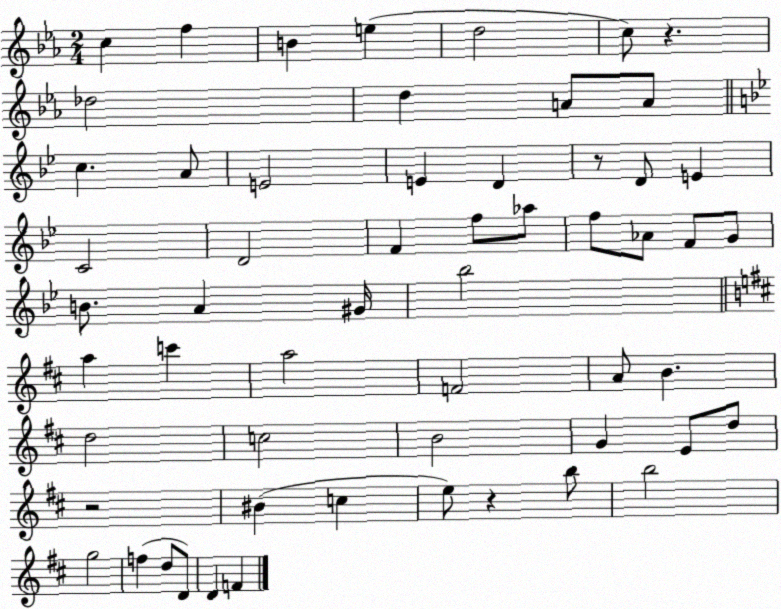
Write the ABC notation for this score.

X:1
T:
M:2/4
L:1/8
K:Eb
c2 f2 | =B2 (=e2 | d4 | c) z3 |
_d4 | d2 =A =A ||
K:Gm
c3 A | =E4 | =E2 D2 | z D =E2 |
C4 | D4 | F2 f _a | f _A F G |
=B3/2 A2 ^G/2 | b4 ||
K:D
a2 =c'2 | a4 | =F4 | A B3 |
d4 | =c4 | B4 | G2 E d |
z4 | (^B2 =c2 | e) z2 b | b4 |
g4 | (=f2 d D) | D2 =F2 |]